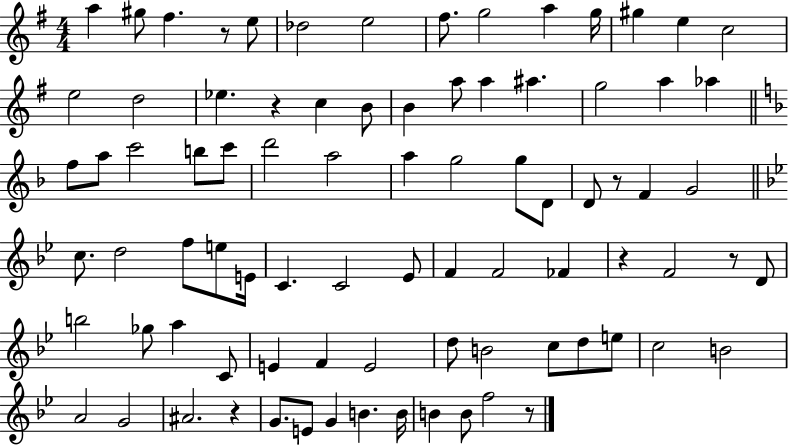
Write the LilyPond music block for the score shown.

{
  \clef treble
  \numericTimeSignature
  \time 4/4
  \key g \major
  a''4 gis''8 fis''4. r8 e''8 | des''2 e''2 | fis''8. g''2 a''4 g''16 | gis''4 e''4 c''2 | \break e''2 d''2 | ees''4. r4 c''4 b'8 | b'4 a''8 a''4 ais''4. | g''2 a''4 aes''4 | \break \bar "||" \break \key f \major f''8 a''8 c'''2 b''8 c'''8 | d'''2 a''2 | a''4 g''2 g''8 d'8 | d'8 r8 f'4 g'2 | \break \bar "||" \break \key bes \major c''8. d''2 f''8 e''8 e'16 | c'4. c'2 ees'8 | f'4 f'2 fes'4 | r4 f'2 r8 d'8 | \break b''2 ges''8 a''4 c'8 | e'4 f'4 e'2 | d''8 b'2 c''8 d''8 e''8 | c''2 b'2 | \break a'2 g'2 | ais'2. r4 | g'8. e'8 g'4 b'4. b'16 | b'4 b'8 f''2 r8 | \break \bar "|."
}